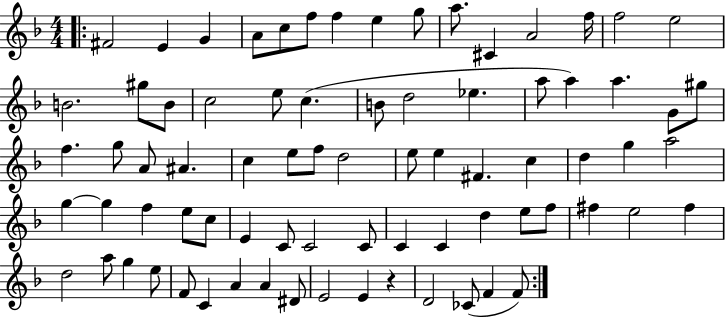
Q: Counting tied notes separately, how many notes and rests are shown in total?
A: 77